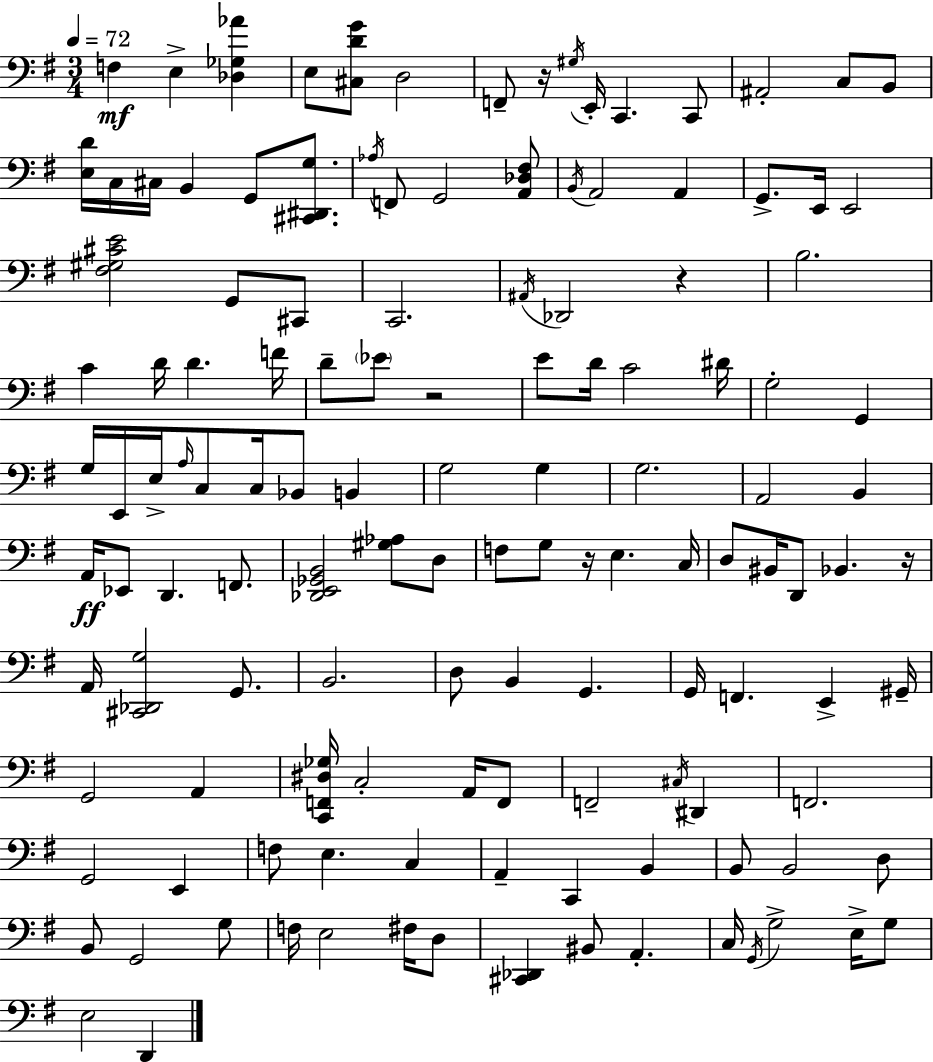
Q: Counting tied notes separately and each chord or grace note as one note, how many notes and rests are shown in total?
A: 131